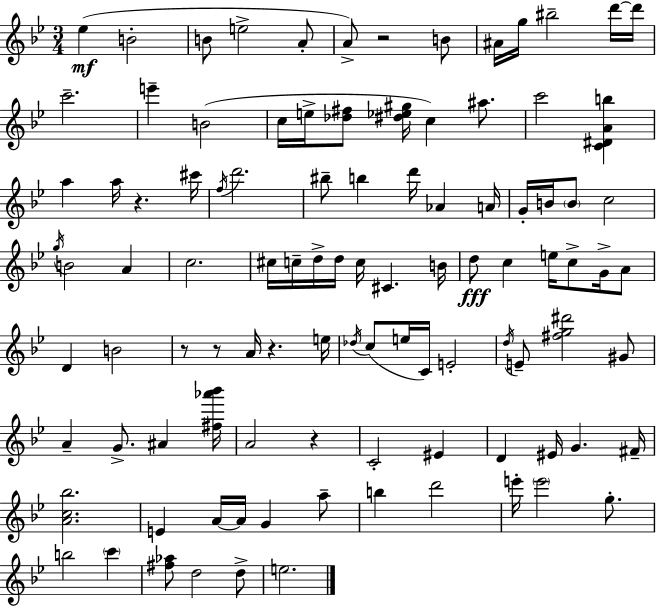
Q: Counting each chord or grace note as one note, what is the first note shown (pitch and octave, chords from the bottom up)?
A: Eb5